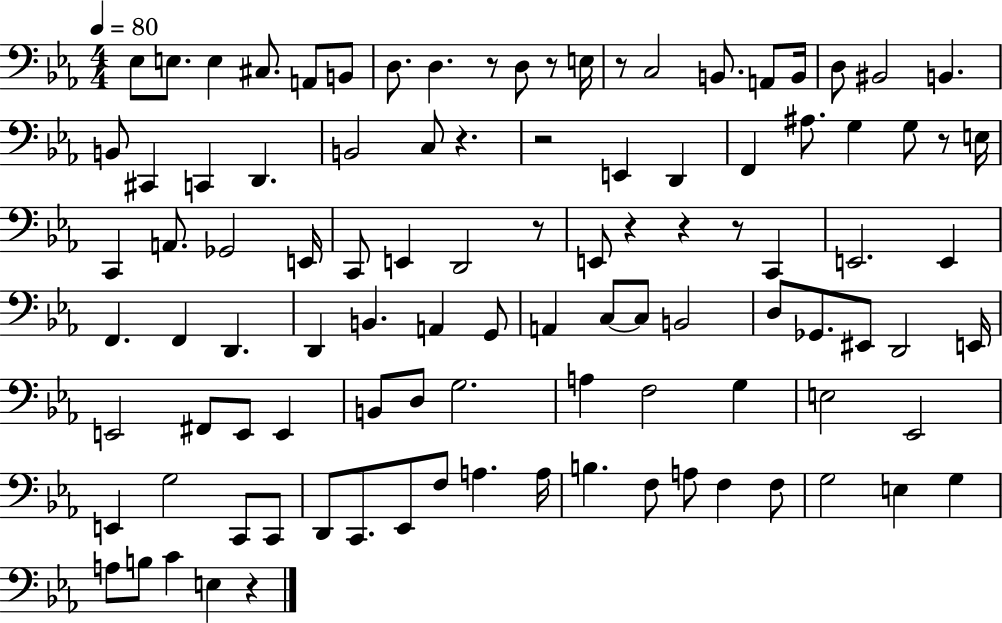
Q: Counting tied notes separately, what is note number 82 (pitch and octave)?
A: A3